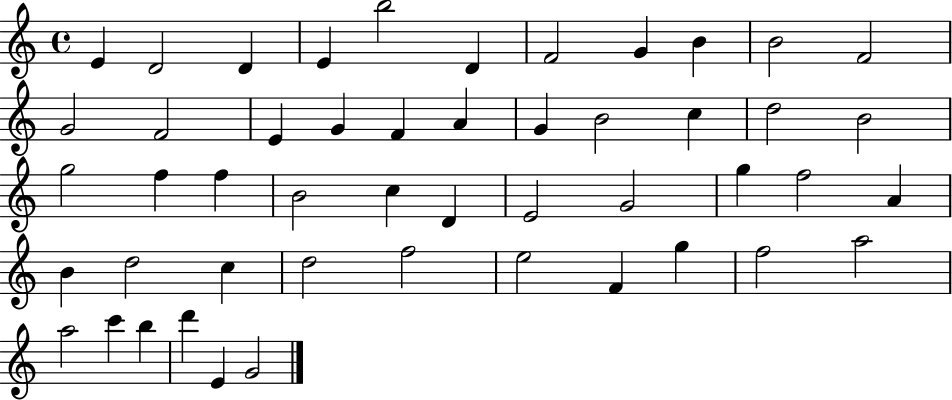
X:1
T:
M:C
L:1/8
K:C
E2 D4 D2 | E2 b4 D2 | F4 G2 B2 | B4 F4 |
G4 F4 | E2 G2 F2 A2 | G2 B4 c2 | d4 B4 |
g4 f2 f2 | B4 c2 D2 | E4 G4 | g2 f4 A2 |
B2 d4 c2 | d4 f4 | e4 F2 g2 | f4 a4 |
a4 c'2 b2 | d'2 E2 G4 |]